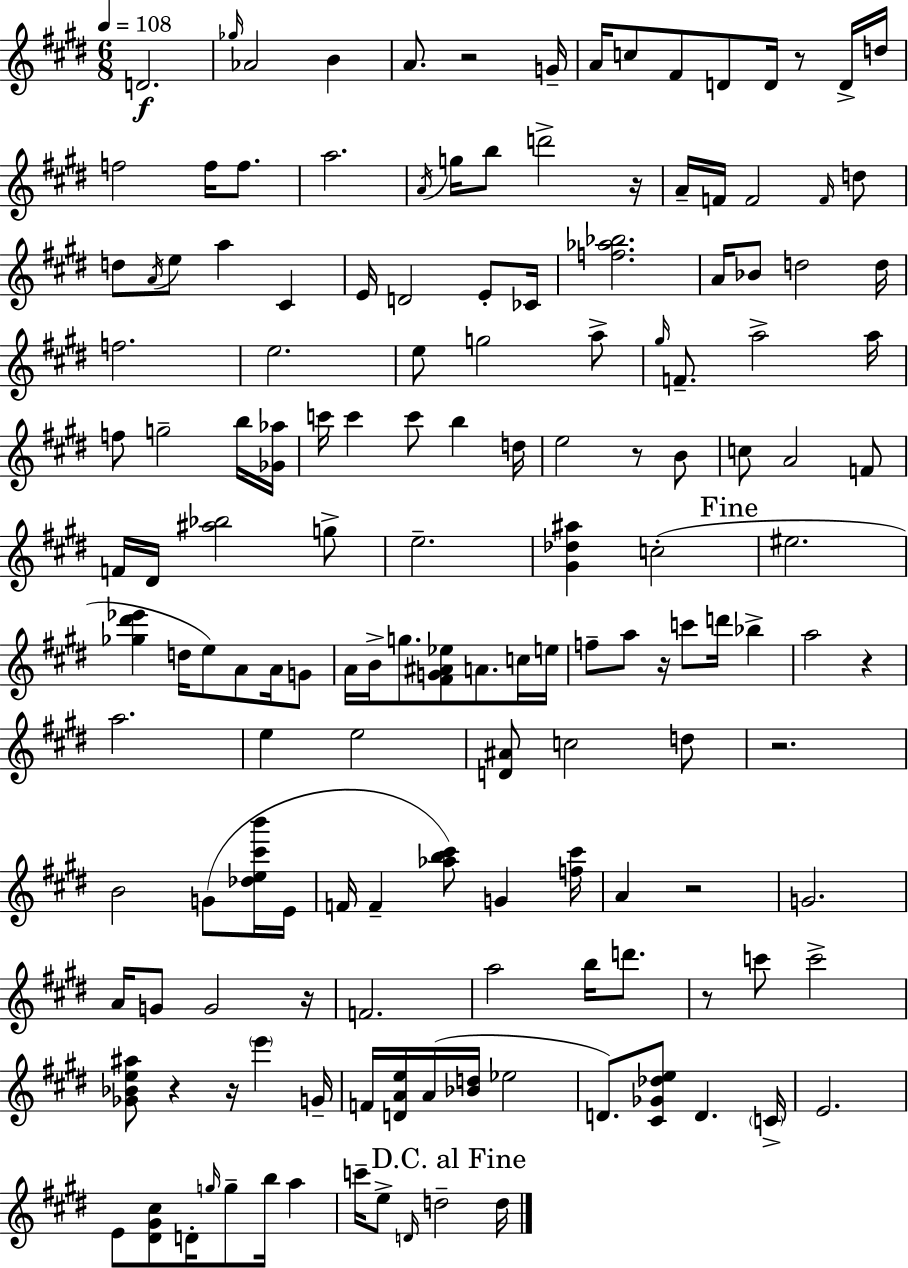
D4/h. {Gb5/s} Ab4/h B4/q A4/e. R/h G4/s A4/s C5/e F#4/e D4/e D4/s R/e D4/s D5/s F5/h F5/s F5/e. A5/h. {A4/s} G5/s B5/e D6/h R/s A4/s F4/s F4/h {F4/s} D5/e D5/e {A4/s} E5/e A5/q C#4/q E4/s D4/h E4/e Cb4/s [F5,Ab5,Bb5]/h. A4/s Bb4/e D5/h D5/s F5/h. E5/h. E5/e G5/h A5/e {G#5/s} F4/e. A5/h A5/s F5/e G5/h B5/s [Gb4,Ab5]/s C6/s C6/q C6/e B5/q D5/s E5/h R/e B4/e C5/e A4/h F4/e F4/s D#4/s [A#5,Bb5]/h G5/e E5/h. [G#4,Db5,A#5]/q C5/h E#5/h. [Gb5,D#6,Eb6]/q D5/s E5/e A4/e A4/s G4/e A4/s B4/s G5/e. [F#4,G4,A#4,Eb5]/e A4/e. C5/s E5/s F5/e A5/e R/s C6/e D6/s Bb5/q A5/h R/q A5/h. E5/q E5/h [D4,A#4]/e C5/h D5/e R/h. B4/h G4/e [Db5,E5,C#6,B6]/s E4/s F4/s F4/q [Ab5,B5,C#6]/e G4/q [F5,C#6]/s A4/q R/h G4/h. A4/s G4/e G4/h R/s F4/h. A5/h B5/s D6/e. R/e C6/e C6/h [Gb4,Bb4,E5,A#5]/e R/q R/s E6/q G4/s F4/s [D4,A4,E5]/s A4/s [Bb4,D5]/s Eb5/h D4/e. [C#4,Gb4,Db5,E5]/e D4/q. C4/s E4/h. E4/e [D#4,G#4,C#5]/e D4/s {G5/s} G5/e B5/s A5/q C6/s E5/e {D4/s} D5/h D5/s